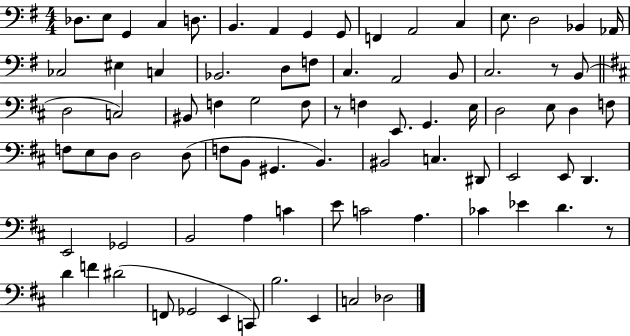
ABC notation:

X:1
T:
M:4/4
L:1/8
K:G clef=bass
_D,3/2 E, G,,2 C,2 =D,3/2 | B,,3 A,,2 G,,2 G,, | =F,,2 A,,4 C,2 | E,3/2 D,4 _B,,2 _A,,/2 |
_C,4 ^E,2 =C,2 | _B,,6 D, =F, | C,3 A,,4 B,, | C,6 z (B,, ||
K:Bm clef=bass
D,4 =C,4) | ^B,, =F,2 G,4 =F, | z =F,2 E,,3/2 G,,3 E,/2 | D,4 E, D,2 =F, |
=F, E, D, D,4 (D, | =F, B,, ^G,,3 B,,3) | ^B,,4 =C,3 ^D,, | E,,4 E,, D,,3 |
E,,4 _G,,4 | B,,4 A,2 =C2 | E =C4 A,3 | _C2 _E2 D3 z |
D2 =F2 (^D4 | =F,, _G,,4 E,,2 =C,,) | B,6 E,,2 | =C,4 _D,4 |]